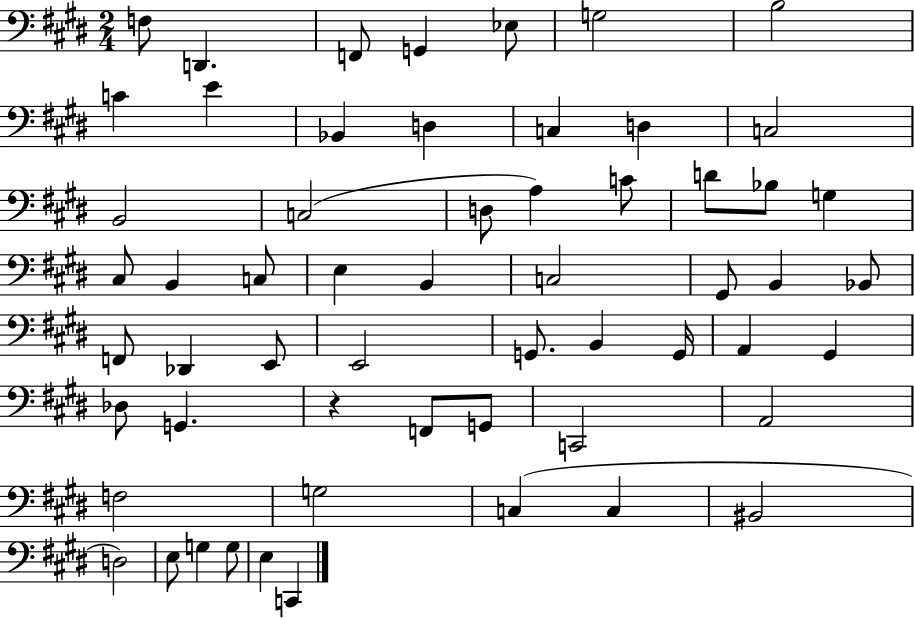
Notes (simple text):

F3/e D2/q. F2/e G2/q Eb3/e G3/h B3/h C4/q E4/q Bb2/q D3/q C3/q D3/q C3/h B2/h C3/h D3/e A3/q C4/e D4/e Bb3/e G3/q C#3/e B2/q C3/e E3/q B2/q C3/h G#2/e B2/q Bb2/e F2/e Db2/q E2/e E2/h G2/e. B2/q G2/s A2/q G#2/q Db3/e G2/q. R/q F2/e G2/e C2/h A2/h F3/h G3/h C3/q C3/q B#2/h D3/h E3/e G3/q G3/e E3/q C2/q